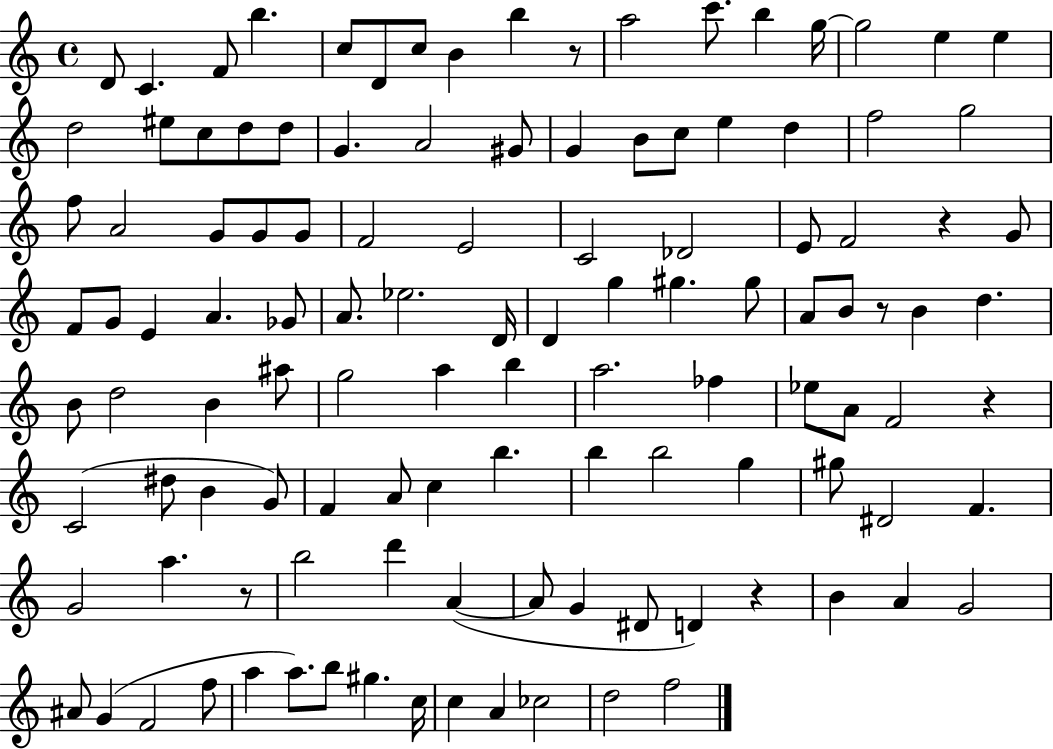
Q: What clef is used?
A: treble